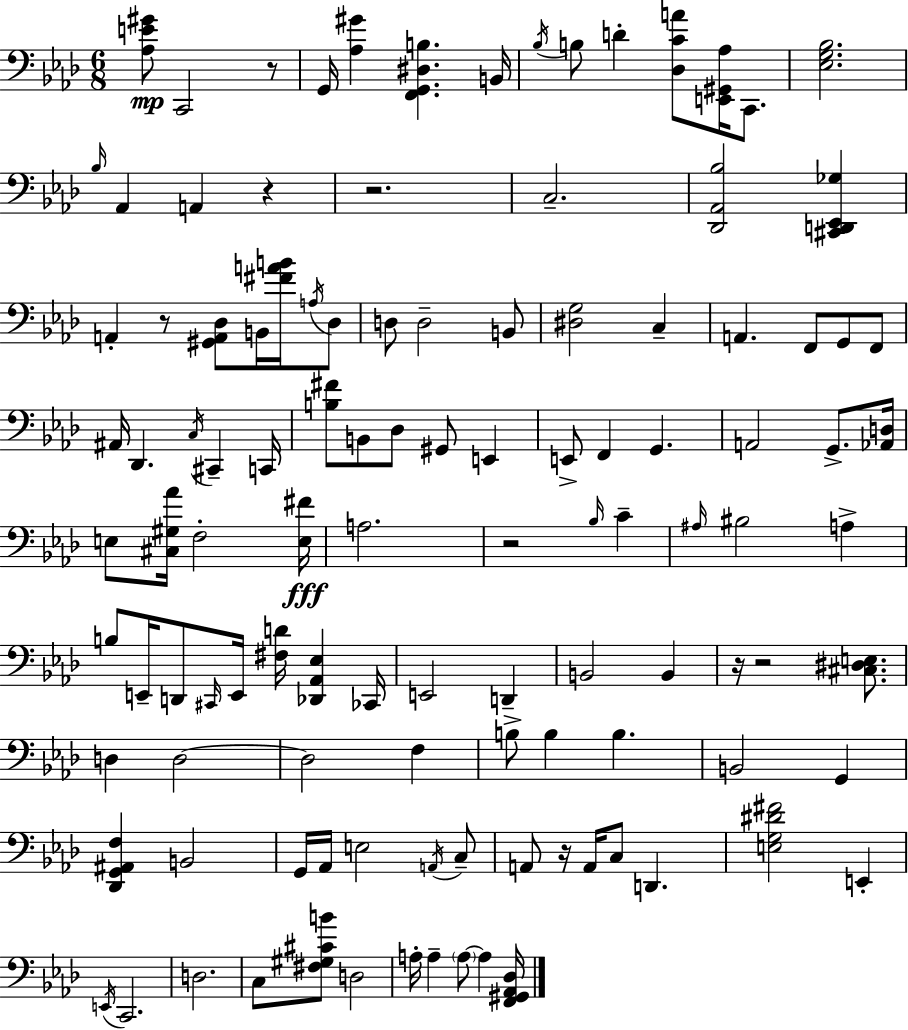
[Ab3,E4,G#4]/e C2/h R/e G2/s [Ab3,G#4]/q [F2,G2,D#3,B3]/q. B2/s {Bb3/s} B3/e D4/q [Db3,C4,A4]/e [E2,G#2,Ab3]/s C2/e. [Eb3,G3,Bb3]/h. {Bb3/s} Ab2/q A2/q R/q R/h. C3/h. [Db2,Ab2,Bb3]/h [C#2,D2,Eb2,Gb3]/q A2/q R/e [G#2,A2,Db3]/e B2/s [F#4,A4,B4]/s {A3/s} Db3/e D3/e D3/h B2/e [D#3,G3]/h C3/q A2/q. F2/e G2/e F2/e A#2/s Db2/q. {C3/s} C#2/q C2/s [B3,F#4]/e B2/e Db3/e G#2/e E2/q E2/e F2/q G2/q. A2/h G2/e. [Ab2,D3]/s E3/e [C#3,G#3,Ab4]/s F3/h [E3,F#4]/s A3/h. R/h {Bb3/s} C4/q {A#3/s} B#3/h A3/q B3/e E2/s D2/e {C#2/s} E2/s [F#3,D4]/s [Db2,Ab2,Eb3]/q Cb2/s E2/h D2/q B2/h B2/q R/s R/h [C#3,D#3,E3]/e. D3/q D3/h D3/h F3/q B3/e B3/q B3/q. B2/h G2/q [Db2,G2,A#2,F3]/q B2/h G2/s Ab2/s E3/h {A2/s} C3/e A2/e R/s A2/s C3/e D2/q. [E3,G3,D#4,F#4]/h E2/q {E2/s} C2/h. D3/h. C3/e [F#3,G#3,C#4,B4]/e D3/h A3/s A3/q A3/e A3/q [F2,G#2,Ab2,Db3]/s